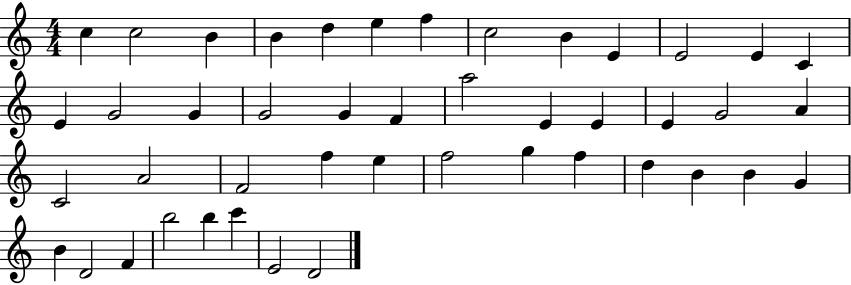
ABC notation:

X:1
T:
M:4/4
L:1/8
K:C
c2 c4 B2 | B2 d2 e2 f2 | c4 B2 E2 | E4 E2 C2 |
E2 G4 G2 | G4 G2 F2 | a4 E2 E2 | E2 G4 A2 |
C4 A4 | F4 f2 e2 | f4 g2 f2 | d2 B2 B2 G2 |
B2 D4 F2 | b4 b2 c'2 | E4 D4 |]